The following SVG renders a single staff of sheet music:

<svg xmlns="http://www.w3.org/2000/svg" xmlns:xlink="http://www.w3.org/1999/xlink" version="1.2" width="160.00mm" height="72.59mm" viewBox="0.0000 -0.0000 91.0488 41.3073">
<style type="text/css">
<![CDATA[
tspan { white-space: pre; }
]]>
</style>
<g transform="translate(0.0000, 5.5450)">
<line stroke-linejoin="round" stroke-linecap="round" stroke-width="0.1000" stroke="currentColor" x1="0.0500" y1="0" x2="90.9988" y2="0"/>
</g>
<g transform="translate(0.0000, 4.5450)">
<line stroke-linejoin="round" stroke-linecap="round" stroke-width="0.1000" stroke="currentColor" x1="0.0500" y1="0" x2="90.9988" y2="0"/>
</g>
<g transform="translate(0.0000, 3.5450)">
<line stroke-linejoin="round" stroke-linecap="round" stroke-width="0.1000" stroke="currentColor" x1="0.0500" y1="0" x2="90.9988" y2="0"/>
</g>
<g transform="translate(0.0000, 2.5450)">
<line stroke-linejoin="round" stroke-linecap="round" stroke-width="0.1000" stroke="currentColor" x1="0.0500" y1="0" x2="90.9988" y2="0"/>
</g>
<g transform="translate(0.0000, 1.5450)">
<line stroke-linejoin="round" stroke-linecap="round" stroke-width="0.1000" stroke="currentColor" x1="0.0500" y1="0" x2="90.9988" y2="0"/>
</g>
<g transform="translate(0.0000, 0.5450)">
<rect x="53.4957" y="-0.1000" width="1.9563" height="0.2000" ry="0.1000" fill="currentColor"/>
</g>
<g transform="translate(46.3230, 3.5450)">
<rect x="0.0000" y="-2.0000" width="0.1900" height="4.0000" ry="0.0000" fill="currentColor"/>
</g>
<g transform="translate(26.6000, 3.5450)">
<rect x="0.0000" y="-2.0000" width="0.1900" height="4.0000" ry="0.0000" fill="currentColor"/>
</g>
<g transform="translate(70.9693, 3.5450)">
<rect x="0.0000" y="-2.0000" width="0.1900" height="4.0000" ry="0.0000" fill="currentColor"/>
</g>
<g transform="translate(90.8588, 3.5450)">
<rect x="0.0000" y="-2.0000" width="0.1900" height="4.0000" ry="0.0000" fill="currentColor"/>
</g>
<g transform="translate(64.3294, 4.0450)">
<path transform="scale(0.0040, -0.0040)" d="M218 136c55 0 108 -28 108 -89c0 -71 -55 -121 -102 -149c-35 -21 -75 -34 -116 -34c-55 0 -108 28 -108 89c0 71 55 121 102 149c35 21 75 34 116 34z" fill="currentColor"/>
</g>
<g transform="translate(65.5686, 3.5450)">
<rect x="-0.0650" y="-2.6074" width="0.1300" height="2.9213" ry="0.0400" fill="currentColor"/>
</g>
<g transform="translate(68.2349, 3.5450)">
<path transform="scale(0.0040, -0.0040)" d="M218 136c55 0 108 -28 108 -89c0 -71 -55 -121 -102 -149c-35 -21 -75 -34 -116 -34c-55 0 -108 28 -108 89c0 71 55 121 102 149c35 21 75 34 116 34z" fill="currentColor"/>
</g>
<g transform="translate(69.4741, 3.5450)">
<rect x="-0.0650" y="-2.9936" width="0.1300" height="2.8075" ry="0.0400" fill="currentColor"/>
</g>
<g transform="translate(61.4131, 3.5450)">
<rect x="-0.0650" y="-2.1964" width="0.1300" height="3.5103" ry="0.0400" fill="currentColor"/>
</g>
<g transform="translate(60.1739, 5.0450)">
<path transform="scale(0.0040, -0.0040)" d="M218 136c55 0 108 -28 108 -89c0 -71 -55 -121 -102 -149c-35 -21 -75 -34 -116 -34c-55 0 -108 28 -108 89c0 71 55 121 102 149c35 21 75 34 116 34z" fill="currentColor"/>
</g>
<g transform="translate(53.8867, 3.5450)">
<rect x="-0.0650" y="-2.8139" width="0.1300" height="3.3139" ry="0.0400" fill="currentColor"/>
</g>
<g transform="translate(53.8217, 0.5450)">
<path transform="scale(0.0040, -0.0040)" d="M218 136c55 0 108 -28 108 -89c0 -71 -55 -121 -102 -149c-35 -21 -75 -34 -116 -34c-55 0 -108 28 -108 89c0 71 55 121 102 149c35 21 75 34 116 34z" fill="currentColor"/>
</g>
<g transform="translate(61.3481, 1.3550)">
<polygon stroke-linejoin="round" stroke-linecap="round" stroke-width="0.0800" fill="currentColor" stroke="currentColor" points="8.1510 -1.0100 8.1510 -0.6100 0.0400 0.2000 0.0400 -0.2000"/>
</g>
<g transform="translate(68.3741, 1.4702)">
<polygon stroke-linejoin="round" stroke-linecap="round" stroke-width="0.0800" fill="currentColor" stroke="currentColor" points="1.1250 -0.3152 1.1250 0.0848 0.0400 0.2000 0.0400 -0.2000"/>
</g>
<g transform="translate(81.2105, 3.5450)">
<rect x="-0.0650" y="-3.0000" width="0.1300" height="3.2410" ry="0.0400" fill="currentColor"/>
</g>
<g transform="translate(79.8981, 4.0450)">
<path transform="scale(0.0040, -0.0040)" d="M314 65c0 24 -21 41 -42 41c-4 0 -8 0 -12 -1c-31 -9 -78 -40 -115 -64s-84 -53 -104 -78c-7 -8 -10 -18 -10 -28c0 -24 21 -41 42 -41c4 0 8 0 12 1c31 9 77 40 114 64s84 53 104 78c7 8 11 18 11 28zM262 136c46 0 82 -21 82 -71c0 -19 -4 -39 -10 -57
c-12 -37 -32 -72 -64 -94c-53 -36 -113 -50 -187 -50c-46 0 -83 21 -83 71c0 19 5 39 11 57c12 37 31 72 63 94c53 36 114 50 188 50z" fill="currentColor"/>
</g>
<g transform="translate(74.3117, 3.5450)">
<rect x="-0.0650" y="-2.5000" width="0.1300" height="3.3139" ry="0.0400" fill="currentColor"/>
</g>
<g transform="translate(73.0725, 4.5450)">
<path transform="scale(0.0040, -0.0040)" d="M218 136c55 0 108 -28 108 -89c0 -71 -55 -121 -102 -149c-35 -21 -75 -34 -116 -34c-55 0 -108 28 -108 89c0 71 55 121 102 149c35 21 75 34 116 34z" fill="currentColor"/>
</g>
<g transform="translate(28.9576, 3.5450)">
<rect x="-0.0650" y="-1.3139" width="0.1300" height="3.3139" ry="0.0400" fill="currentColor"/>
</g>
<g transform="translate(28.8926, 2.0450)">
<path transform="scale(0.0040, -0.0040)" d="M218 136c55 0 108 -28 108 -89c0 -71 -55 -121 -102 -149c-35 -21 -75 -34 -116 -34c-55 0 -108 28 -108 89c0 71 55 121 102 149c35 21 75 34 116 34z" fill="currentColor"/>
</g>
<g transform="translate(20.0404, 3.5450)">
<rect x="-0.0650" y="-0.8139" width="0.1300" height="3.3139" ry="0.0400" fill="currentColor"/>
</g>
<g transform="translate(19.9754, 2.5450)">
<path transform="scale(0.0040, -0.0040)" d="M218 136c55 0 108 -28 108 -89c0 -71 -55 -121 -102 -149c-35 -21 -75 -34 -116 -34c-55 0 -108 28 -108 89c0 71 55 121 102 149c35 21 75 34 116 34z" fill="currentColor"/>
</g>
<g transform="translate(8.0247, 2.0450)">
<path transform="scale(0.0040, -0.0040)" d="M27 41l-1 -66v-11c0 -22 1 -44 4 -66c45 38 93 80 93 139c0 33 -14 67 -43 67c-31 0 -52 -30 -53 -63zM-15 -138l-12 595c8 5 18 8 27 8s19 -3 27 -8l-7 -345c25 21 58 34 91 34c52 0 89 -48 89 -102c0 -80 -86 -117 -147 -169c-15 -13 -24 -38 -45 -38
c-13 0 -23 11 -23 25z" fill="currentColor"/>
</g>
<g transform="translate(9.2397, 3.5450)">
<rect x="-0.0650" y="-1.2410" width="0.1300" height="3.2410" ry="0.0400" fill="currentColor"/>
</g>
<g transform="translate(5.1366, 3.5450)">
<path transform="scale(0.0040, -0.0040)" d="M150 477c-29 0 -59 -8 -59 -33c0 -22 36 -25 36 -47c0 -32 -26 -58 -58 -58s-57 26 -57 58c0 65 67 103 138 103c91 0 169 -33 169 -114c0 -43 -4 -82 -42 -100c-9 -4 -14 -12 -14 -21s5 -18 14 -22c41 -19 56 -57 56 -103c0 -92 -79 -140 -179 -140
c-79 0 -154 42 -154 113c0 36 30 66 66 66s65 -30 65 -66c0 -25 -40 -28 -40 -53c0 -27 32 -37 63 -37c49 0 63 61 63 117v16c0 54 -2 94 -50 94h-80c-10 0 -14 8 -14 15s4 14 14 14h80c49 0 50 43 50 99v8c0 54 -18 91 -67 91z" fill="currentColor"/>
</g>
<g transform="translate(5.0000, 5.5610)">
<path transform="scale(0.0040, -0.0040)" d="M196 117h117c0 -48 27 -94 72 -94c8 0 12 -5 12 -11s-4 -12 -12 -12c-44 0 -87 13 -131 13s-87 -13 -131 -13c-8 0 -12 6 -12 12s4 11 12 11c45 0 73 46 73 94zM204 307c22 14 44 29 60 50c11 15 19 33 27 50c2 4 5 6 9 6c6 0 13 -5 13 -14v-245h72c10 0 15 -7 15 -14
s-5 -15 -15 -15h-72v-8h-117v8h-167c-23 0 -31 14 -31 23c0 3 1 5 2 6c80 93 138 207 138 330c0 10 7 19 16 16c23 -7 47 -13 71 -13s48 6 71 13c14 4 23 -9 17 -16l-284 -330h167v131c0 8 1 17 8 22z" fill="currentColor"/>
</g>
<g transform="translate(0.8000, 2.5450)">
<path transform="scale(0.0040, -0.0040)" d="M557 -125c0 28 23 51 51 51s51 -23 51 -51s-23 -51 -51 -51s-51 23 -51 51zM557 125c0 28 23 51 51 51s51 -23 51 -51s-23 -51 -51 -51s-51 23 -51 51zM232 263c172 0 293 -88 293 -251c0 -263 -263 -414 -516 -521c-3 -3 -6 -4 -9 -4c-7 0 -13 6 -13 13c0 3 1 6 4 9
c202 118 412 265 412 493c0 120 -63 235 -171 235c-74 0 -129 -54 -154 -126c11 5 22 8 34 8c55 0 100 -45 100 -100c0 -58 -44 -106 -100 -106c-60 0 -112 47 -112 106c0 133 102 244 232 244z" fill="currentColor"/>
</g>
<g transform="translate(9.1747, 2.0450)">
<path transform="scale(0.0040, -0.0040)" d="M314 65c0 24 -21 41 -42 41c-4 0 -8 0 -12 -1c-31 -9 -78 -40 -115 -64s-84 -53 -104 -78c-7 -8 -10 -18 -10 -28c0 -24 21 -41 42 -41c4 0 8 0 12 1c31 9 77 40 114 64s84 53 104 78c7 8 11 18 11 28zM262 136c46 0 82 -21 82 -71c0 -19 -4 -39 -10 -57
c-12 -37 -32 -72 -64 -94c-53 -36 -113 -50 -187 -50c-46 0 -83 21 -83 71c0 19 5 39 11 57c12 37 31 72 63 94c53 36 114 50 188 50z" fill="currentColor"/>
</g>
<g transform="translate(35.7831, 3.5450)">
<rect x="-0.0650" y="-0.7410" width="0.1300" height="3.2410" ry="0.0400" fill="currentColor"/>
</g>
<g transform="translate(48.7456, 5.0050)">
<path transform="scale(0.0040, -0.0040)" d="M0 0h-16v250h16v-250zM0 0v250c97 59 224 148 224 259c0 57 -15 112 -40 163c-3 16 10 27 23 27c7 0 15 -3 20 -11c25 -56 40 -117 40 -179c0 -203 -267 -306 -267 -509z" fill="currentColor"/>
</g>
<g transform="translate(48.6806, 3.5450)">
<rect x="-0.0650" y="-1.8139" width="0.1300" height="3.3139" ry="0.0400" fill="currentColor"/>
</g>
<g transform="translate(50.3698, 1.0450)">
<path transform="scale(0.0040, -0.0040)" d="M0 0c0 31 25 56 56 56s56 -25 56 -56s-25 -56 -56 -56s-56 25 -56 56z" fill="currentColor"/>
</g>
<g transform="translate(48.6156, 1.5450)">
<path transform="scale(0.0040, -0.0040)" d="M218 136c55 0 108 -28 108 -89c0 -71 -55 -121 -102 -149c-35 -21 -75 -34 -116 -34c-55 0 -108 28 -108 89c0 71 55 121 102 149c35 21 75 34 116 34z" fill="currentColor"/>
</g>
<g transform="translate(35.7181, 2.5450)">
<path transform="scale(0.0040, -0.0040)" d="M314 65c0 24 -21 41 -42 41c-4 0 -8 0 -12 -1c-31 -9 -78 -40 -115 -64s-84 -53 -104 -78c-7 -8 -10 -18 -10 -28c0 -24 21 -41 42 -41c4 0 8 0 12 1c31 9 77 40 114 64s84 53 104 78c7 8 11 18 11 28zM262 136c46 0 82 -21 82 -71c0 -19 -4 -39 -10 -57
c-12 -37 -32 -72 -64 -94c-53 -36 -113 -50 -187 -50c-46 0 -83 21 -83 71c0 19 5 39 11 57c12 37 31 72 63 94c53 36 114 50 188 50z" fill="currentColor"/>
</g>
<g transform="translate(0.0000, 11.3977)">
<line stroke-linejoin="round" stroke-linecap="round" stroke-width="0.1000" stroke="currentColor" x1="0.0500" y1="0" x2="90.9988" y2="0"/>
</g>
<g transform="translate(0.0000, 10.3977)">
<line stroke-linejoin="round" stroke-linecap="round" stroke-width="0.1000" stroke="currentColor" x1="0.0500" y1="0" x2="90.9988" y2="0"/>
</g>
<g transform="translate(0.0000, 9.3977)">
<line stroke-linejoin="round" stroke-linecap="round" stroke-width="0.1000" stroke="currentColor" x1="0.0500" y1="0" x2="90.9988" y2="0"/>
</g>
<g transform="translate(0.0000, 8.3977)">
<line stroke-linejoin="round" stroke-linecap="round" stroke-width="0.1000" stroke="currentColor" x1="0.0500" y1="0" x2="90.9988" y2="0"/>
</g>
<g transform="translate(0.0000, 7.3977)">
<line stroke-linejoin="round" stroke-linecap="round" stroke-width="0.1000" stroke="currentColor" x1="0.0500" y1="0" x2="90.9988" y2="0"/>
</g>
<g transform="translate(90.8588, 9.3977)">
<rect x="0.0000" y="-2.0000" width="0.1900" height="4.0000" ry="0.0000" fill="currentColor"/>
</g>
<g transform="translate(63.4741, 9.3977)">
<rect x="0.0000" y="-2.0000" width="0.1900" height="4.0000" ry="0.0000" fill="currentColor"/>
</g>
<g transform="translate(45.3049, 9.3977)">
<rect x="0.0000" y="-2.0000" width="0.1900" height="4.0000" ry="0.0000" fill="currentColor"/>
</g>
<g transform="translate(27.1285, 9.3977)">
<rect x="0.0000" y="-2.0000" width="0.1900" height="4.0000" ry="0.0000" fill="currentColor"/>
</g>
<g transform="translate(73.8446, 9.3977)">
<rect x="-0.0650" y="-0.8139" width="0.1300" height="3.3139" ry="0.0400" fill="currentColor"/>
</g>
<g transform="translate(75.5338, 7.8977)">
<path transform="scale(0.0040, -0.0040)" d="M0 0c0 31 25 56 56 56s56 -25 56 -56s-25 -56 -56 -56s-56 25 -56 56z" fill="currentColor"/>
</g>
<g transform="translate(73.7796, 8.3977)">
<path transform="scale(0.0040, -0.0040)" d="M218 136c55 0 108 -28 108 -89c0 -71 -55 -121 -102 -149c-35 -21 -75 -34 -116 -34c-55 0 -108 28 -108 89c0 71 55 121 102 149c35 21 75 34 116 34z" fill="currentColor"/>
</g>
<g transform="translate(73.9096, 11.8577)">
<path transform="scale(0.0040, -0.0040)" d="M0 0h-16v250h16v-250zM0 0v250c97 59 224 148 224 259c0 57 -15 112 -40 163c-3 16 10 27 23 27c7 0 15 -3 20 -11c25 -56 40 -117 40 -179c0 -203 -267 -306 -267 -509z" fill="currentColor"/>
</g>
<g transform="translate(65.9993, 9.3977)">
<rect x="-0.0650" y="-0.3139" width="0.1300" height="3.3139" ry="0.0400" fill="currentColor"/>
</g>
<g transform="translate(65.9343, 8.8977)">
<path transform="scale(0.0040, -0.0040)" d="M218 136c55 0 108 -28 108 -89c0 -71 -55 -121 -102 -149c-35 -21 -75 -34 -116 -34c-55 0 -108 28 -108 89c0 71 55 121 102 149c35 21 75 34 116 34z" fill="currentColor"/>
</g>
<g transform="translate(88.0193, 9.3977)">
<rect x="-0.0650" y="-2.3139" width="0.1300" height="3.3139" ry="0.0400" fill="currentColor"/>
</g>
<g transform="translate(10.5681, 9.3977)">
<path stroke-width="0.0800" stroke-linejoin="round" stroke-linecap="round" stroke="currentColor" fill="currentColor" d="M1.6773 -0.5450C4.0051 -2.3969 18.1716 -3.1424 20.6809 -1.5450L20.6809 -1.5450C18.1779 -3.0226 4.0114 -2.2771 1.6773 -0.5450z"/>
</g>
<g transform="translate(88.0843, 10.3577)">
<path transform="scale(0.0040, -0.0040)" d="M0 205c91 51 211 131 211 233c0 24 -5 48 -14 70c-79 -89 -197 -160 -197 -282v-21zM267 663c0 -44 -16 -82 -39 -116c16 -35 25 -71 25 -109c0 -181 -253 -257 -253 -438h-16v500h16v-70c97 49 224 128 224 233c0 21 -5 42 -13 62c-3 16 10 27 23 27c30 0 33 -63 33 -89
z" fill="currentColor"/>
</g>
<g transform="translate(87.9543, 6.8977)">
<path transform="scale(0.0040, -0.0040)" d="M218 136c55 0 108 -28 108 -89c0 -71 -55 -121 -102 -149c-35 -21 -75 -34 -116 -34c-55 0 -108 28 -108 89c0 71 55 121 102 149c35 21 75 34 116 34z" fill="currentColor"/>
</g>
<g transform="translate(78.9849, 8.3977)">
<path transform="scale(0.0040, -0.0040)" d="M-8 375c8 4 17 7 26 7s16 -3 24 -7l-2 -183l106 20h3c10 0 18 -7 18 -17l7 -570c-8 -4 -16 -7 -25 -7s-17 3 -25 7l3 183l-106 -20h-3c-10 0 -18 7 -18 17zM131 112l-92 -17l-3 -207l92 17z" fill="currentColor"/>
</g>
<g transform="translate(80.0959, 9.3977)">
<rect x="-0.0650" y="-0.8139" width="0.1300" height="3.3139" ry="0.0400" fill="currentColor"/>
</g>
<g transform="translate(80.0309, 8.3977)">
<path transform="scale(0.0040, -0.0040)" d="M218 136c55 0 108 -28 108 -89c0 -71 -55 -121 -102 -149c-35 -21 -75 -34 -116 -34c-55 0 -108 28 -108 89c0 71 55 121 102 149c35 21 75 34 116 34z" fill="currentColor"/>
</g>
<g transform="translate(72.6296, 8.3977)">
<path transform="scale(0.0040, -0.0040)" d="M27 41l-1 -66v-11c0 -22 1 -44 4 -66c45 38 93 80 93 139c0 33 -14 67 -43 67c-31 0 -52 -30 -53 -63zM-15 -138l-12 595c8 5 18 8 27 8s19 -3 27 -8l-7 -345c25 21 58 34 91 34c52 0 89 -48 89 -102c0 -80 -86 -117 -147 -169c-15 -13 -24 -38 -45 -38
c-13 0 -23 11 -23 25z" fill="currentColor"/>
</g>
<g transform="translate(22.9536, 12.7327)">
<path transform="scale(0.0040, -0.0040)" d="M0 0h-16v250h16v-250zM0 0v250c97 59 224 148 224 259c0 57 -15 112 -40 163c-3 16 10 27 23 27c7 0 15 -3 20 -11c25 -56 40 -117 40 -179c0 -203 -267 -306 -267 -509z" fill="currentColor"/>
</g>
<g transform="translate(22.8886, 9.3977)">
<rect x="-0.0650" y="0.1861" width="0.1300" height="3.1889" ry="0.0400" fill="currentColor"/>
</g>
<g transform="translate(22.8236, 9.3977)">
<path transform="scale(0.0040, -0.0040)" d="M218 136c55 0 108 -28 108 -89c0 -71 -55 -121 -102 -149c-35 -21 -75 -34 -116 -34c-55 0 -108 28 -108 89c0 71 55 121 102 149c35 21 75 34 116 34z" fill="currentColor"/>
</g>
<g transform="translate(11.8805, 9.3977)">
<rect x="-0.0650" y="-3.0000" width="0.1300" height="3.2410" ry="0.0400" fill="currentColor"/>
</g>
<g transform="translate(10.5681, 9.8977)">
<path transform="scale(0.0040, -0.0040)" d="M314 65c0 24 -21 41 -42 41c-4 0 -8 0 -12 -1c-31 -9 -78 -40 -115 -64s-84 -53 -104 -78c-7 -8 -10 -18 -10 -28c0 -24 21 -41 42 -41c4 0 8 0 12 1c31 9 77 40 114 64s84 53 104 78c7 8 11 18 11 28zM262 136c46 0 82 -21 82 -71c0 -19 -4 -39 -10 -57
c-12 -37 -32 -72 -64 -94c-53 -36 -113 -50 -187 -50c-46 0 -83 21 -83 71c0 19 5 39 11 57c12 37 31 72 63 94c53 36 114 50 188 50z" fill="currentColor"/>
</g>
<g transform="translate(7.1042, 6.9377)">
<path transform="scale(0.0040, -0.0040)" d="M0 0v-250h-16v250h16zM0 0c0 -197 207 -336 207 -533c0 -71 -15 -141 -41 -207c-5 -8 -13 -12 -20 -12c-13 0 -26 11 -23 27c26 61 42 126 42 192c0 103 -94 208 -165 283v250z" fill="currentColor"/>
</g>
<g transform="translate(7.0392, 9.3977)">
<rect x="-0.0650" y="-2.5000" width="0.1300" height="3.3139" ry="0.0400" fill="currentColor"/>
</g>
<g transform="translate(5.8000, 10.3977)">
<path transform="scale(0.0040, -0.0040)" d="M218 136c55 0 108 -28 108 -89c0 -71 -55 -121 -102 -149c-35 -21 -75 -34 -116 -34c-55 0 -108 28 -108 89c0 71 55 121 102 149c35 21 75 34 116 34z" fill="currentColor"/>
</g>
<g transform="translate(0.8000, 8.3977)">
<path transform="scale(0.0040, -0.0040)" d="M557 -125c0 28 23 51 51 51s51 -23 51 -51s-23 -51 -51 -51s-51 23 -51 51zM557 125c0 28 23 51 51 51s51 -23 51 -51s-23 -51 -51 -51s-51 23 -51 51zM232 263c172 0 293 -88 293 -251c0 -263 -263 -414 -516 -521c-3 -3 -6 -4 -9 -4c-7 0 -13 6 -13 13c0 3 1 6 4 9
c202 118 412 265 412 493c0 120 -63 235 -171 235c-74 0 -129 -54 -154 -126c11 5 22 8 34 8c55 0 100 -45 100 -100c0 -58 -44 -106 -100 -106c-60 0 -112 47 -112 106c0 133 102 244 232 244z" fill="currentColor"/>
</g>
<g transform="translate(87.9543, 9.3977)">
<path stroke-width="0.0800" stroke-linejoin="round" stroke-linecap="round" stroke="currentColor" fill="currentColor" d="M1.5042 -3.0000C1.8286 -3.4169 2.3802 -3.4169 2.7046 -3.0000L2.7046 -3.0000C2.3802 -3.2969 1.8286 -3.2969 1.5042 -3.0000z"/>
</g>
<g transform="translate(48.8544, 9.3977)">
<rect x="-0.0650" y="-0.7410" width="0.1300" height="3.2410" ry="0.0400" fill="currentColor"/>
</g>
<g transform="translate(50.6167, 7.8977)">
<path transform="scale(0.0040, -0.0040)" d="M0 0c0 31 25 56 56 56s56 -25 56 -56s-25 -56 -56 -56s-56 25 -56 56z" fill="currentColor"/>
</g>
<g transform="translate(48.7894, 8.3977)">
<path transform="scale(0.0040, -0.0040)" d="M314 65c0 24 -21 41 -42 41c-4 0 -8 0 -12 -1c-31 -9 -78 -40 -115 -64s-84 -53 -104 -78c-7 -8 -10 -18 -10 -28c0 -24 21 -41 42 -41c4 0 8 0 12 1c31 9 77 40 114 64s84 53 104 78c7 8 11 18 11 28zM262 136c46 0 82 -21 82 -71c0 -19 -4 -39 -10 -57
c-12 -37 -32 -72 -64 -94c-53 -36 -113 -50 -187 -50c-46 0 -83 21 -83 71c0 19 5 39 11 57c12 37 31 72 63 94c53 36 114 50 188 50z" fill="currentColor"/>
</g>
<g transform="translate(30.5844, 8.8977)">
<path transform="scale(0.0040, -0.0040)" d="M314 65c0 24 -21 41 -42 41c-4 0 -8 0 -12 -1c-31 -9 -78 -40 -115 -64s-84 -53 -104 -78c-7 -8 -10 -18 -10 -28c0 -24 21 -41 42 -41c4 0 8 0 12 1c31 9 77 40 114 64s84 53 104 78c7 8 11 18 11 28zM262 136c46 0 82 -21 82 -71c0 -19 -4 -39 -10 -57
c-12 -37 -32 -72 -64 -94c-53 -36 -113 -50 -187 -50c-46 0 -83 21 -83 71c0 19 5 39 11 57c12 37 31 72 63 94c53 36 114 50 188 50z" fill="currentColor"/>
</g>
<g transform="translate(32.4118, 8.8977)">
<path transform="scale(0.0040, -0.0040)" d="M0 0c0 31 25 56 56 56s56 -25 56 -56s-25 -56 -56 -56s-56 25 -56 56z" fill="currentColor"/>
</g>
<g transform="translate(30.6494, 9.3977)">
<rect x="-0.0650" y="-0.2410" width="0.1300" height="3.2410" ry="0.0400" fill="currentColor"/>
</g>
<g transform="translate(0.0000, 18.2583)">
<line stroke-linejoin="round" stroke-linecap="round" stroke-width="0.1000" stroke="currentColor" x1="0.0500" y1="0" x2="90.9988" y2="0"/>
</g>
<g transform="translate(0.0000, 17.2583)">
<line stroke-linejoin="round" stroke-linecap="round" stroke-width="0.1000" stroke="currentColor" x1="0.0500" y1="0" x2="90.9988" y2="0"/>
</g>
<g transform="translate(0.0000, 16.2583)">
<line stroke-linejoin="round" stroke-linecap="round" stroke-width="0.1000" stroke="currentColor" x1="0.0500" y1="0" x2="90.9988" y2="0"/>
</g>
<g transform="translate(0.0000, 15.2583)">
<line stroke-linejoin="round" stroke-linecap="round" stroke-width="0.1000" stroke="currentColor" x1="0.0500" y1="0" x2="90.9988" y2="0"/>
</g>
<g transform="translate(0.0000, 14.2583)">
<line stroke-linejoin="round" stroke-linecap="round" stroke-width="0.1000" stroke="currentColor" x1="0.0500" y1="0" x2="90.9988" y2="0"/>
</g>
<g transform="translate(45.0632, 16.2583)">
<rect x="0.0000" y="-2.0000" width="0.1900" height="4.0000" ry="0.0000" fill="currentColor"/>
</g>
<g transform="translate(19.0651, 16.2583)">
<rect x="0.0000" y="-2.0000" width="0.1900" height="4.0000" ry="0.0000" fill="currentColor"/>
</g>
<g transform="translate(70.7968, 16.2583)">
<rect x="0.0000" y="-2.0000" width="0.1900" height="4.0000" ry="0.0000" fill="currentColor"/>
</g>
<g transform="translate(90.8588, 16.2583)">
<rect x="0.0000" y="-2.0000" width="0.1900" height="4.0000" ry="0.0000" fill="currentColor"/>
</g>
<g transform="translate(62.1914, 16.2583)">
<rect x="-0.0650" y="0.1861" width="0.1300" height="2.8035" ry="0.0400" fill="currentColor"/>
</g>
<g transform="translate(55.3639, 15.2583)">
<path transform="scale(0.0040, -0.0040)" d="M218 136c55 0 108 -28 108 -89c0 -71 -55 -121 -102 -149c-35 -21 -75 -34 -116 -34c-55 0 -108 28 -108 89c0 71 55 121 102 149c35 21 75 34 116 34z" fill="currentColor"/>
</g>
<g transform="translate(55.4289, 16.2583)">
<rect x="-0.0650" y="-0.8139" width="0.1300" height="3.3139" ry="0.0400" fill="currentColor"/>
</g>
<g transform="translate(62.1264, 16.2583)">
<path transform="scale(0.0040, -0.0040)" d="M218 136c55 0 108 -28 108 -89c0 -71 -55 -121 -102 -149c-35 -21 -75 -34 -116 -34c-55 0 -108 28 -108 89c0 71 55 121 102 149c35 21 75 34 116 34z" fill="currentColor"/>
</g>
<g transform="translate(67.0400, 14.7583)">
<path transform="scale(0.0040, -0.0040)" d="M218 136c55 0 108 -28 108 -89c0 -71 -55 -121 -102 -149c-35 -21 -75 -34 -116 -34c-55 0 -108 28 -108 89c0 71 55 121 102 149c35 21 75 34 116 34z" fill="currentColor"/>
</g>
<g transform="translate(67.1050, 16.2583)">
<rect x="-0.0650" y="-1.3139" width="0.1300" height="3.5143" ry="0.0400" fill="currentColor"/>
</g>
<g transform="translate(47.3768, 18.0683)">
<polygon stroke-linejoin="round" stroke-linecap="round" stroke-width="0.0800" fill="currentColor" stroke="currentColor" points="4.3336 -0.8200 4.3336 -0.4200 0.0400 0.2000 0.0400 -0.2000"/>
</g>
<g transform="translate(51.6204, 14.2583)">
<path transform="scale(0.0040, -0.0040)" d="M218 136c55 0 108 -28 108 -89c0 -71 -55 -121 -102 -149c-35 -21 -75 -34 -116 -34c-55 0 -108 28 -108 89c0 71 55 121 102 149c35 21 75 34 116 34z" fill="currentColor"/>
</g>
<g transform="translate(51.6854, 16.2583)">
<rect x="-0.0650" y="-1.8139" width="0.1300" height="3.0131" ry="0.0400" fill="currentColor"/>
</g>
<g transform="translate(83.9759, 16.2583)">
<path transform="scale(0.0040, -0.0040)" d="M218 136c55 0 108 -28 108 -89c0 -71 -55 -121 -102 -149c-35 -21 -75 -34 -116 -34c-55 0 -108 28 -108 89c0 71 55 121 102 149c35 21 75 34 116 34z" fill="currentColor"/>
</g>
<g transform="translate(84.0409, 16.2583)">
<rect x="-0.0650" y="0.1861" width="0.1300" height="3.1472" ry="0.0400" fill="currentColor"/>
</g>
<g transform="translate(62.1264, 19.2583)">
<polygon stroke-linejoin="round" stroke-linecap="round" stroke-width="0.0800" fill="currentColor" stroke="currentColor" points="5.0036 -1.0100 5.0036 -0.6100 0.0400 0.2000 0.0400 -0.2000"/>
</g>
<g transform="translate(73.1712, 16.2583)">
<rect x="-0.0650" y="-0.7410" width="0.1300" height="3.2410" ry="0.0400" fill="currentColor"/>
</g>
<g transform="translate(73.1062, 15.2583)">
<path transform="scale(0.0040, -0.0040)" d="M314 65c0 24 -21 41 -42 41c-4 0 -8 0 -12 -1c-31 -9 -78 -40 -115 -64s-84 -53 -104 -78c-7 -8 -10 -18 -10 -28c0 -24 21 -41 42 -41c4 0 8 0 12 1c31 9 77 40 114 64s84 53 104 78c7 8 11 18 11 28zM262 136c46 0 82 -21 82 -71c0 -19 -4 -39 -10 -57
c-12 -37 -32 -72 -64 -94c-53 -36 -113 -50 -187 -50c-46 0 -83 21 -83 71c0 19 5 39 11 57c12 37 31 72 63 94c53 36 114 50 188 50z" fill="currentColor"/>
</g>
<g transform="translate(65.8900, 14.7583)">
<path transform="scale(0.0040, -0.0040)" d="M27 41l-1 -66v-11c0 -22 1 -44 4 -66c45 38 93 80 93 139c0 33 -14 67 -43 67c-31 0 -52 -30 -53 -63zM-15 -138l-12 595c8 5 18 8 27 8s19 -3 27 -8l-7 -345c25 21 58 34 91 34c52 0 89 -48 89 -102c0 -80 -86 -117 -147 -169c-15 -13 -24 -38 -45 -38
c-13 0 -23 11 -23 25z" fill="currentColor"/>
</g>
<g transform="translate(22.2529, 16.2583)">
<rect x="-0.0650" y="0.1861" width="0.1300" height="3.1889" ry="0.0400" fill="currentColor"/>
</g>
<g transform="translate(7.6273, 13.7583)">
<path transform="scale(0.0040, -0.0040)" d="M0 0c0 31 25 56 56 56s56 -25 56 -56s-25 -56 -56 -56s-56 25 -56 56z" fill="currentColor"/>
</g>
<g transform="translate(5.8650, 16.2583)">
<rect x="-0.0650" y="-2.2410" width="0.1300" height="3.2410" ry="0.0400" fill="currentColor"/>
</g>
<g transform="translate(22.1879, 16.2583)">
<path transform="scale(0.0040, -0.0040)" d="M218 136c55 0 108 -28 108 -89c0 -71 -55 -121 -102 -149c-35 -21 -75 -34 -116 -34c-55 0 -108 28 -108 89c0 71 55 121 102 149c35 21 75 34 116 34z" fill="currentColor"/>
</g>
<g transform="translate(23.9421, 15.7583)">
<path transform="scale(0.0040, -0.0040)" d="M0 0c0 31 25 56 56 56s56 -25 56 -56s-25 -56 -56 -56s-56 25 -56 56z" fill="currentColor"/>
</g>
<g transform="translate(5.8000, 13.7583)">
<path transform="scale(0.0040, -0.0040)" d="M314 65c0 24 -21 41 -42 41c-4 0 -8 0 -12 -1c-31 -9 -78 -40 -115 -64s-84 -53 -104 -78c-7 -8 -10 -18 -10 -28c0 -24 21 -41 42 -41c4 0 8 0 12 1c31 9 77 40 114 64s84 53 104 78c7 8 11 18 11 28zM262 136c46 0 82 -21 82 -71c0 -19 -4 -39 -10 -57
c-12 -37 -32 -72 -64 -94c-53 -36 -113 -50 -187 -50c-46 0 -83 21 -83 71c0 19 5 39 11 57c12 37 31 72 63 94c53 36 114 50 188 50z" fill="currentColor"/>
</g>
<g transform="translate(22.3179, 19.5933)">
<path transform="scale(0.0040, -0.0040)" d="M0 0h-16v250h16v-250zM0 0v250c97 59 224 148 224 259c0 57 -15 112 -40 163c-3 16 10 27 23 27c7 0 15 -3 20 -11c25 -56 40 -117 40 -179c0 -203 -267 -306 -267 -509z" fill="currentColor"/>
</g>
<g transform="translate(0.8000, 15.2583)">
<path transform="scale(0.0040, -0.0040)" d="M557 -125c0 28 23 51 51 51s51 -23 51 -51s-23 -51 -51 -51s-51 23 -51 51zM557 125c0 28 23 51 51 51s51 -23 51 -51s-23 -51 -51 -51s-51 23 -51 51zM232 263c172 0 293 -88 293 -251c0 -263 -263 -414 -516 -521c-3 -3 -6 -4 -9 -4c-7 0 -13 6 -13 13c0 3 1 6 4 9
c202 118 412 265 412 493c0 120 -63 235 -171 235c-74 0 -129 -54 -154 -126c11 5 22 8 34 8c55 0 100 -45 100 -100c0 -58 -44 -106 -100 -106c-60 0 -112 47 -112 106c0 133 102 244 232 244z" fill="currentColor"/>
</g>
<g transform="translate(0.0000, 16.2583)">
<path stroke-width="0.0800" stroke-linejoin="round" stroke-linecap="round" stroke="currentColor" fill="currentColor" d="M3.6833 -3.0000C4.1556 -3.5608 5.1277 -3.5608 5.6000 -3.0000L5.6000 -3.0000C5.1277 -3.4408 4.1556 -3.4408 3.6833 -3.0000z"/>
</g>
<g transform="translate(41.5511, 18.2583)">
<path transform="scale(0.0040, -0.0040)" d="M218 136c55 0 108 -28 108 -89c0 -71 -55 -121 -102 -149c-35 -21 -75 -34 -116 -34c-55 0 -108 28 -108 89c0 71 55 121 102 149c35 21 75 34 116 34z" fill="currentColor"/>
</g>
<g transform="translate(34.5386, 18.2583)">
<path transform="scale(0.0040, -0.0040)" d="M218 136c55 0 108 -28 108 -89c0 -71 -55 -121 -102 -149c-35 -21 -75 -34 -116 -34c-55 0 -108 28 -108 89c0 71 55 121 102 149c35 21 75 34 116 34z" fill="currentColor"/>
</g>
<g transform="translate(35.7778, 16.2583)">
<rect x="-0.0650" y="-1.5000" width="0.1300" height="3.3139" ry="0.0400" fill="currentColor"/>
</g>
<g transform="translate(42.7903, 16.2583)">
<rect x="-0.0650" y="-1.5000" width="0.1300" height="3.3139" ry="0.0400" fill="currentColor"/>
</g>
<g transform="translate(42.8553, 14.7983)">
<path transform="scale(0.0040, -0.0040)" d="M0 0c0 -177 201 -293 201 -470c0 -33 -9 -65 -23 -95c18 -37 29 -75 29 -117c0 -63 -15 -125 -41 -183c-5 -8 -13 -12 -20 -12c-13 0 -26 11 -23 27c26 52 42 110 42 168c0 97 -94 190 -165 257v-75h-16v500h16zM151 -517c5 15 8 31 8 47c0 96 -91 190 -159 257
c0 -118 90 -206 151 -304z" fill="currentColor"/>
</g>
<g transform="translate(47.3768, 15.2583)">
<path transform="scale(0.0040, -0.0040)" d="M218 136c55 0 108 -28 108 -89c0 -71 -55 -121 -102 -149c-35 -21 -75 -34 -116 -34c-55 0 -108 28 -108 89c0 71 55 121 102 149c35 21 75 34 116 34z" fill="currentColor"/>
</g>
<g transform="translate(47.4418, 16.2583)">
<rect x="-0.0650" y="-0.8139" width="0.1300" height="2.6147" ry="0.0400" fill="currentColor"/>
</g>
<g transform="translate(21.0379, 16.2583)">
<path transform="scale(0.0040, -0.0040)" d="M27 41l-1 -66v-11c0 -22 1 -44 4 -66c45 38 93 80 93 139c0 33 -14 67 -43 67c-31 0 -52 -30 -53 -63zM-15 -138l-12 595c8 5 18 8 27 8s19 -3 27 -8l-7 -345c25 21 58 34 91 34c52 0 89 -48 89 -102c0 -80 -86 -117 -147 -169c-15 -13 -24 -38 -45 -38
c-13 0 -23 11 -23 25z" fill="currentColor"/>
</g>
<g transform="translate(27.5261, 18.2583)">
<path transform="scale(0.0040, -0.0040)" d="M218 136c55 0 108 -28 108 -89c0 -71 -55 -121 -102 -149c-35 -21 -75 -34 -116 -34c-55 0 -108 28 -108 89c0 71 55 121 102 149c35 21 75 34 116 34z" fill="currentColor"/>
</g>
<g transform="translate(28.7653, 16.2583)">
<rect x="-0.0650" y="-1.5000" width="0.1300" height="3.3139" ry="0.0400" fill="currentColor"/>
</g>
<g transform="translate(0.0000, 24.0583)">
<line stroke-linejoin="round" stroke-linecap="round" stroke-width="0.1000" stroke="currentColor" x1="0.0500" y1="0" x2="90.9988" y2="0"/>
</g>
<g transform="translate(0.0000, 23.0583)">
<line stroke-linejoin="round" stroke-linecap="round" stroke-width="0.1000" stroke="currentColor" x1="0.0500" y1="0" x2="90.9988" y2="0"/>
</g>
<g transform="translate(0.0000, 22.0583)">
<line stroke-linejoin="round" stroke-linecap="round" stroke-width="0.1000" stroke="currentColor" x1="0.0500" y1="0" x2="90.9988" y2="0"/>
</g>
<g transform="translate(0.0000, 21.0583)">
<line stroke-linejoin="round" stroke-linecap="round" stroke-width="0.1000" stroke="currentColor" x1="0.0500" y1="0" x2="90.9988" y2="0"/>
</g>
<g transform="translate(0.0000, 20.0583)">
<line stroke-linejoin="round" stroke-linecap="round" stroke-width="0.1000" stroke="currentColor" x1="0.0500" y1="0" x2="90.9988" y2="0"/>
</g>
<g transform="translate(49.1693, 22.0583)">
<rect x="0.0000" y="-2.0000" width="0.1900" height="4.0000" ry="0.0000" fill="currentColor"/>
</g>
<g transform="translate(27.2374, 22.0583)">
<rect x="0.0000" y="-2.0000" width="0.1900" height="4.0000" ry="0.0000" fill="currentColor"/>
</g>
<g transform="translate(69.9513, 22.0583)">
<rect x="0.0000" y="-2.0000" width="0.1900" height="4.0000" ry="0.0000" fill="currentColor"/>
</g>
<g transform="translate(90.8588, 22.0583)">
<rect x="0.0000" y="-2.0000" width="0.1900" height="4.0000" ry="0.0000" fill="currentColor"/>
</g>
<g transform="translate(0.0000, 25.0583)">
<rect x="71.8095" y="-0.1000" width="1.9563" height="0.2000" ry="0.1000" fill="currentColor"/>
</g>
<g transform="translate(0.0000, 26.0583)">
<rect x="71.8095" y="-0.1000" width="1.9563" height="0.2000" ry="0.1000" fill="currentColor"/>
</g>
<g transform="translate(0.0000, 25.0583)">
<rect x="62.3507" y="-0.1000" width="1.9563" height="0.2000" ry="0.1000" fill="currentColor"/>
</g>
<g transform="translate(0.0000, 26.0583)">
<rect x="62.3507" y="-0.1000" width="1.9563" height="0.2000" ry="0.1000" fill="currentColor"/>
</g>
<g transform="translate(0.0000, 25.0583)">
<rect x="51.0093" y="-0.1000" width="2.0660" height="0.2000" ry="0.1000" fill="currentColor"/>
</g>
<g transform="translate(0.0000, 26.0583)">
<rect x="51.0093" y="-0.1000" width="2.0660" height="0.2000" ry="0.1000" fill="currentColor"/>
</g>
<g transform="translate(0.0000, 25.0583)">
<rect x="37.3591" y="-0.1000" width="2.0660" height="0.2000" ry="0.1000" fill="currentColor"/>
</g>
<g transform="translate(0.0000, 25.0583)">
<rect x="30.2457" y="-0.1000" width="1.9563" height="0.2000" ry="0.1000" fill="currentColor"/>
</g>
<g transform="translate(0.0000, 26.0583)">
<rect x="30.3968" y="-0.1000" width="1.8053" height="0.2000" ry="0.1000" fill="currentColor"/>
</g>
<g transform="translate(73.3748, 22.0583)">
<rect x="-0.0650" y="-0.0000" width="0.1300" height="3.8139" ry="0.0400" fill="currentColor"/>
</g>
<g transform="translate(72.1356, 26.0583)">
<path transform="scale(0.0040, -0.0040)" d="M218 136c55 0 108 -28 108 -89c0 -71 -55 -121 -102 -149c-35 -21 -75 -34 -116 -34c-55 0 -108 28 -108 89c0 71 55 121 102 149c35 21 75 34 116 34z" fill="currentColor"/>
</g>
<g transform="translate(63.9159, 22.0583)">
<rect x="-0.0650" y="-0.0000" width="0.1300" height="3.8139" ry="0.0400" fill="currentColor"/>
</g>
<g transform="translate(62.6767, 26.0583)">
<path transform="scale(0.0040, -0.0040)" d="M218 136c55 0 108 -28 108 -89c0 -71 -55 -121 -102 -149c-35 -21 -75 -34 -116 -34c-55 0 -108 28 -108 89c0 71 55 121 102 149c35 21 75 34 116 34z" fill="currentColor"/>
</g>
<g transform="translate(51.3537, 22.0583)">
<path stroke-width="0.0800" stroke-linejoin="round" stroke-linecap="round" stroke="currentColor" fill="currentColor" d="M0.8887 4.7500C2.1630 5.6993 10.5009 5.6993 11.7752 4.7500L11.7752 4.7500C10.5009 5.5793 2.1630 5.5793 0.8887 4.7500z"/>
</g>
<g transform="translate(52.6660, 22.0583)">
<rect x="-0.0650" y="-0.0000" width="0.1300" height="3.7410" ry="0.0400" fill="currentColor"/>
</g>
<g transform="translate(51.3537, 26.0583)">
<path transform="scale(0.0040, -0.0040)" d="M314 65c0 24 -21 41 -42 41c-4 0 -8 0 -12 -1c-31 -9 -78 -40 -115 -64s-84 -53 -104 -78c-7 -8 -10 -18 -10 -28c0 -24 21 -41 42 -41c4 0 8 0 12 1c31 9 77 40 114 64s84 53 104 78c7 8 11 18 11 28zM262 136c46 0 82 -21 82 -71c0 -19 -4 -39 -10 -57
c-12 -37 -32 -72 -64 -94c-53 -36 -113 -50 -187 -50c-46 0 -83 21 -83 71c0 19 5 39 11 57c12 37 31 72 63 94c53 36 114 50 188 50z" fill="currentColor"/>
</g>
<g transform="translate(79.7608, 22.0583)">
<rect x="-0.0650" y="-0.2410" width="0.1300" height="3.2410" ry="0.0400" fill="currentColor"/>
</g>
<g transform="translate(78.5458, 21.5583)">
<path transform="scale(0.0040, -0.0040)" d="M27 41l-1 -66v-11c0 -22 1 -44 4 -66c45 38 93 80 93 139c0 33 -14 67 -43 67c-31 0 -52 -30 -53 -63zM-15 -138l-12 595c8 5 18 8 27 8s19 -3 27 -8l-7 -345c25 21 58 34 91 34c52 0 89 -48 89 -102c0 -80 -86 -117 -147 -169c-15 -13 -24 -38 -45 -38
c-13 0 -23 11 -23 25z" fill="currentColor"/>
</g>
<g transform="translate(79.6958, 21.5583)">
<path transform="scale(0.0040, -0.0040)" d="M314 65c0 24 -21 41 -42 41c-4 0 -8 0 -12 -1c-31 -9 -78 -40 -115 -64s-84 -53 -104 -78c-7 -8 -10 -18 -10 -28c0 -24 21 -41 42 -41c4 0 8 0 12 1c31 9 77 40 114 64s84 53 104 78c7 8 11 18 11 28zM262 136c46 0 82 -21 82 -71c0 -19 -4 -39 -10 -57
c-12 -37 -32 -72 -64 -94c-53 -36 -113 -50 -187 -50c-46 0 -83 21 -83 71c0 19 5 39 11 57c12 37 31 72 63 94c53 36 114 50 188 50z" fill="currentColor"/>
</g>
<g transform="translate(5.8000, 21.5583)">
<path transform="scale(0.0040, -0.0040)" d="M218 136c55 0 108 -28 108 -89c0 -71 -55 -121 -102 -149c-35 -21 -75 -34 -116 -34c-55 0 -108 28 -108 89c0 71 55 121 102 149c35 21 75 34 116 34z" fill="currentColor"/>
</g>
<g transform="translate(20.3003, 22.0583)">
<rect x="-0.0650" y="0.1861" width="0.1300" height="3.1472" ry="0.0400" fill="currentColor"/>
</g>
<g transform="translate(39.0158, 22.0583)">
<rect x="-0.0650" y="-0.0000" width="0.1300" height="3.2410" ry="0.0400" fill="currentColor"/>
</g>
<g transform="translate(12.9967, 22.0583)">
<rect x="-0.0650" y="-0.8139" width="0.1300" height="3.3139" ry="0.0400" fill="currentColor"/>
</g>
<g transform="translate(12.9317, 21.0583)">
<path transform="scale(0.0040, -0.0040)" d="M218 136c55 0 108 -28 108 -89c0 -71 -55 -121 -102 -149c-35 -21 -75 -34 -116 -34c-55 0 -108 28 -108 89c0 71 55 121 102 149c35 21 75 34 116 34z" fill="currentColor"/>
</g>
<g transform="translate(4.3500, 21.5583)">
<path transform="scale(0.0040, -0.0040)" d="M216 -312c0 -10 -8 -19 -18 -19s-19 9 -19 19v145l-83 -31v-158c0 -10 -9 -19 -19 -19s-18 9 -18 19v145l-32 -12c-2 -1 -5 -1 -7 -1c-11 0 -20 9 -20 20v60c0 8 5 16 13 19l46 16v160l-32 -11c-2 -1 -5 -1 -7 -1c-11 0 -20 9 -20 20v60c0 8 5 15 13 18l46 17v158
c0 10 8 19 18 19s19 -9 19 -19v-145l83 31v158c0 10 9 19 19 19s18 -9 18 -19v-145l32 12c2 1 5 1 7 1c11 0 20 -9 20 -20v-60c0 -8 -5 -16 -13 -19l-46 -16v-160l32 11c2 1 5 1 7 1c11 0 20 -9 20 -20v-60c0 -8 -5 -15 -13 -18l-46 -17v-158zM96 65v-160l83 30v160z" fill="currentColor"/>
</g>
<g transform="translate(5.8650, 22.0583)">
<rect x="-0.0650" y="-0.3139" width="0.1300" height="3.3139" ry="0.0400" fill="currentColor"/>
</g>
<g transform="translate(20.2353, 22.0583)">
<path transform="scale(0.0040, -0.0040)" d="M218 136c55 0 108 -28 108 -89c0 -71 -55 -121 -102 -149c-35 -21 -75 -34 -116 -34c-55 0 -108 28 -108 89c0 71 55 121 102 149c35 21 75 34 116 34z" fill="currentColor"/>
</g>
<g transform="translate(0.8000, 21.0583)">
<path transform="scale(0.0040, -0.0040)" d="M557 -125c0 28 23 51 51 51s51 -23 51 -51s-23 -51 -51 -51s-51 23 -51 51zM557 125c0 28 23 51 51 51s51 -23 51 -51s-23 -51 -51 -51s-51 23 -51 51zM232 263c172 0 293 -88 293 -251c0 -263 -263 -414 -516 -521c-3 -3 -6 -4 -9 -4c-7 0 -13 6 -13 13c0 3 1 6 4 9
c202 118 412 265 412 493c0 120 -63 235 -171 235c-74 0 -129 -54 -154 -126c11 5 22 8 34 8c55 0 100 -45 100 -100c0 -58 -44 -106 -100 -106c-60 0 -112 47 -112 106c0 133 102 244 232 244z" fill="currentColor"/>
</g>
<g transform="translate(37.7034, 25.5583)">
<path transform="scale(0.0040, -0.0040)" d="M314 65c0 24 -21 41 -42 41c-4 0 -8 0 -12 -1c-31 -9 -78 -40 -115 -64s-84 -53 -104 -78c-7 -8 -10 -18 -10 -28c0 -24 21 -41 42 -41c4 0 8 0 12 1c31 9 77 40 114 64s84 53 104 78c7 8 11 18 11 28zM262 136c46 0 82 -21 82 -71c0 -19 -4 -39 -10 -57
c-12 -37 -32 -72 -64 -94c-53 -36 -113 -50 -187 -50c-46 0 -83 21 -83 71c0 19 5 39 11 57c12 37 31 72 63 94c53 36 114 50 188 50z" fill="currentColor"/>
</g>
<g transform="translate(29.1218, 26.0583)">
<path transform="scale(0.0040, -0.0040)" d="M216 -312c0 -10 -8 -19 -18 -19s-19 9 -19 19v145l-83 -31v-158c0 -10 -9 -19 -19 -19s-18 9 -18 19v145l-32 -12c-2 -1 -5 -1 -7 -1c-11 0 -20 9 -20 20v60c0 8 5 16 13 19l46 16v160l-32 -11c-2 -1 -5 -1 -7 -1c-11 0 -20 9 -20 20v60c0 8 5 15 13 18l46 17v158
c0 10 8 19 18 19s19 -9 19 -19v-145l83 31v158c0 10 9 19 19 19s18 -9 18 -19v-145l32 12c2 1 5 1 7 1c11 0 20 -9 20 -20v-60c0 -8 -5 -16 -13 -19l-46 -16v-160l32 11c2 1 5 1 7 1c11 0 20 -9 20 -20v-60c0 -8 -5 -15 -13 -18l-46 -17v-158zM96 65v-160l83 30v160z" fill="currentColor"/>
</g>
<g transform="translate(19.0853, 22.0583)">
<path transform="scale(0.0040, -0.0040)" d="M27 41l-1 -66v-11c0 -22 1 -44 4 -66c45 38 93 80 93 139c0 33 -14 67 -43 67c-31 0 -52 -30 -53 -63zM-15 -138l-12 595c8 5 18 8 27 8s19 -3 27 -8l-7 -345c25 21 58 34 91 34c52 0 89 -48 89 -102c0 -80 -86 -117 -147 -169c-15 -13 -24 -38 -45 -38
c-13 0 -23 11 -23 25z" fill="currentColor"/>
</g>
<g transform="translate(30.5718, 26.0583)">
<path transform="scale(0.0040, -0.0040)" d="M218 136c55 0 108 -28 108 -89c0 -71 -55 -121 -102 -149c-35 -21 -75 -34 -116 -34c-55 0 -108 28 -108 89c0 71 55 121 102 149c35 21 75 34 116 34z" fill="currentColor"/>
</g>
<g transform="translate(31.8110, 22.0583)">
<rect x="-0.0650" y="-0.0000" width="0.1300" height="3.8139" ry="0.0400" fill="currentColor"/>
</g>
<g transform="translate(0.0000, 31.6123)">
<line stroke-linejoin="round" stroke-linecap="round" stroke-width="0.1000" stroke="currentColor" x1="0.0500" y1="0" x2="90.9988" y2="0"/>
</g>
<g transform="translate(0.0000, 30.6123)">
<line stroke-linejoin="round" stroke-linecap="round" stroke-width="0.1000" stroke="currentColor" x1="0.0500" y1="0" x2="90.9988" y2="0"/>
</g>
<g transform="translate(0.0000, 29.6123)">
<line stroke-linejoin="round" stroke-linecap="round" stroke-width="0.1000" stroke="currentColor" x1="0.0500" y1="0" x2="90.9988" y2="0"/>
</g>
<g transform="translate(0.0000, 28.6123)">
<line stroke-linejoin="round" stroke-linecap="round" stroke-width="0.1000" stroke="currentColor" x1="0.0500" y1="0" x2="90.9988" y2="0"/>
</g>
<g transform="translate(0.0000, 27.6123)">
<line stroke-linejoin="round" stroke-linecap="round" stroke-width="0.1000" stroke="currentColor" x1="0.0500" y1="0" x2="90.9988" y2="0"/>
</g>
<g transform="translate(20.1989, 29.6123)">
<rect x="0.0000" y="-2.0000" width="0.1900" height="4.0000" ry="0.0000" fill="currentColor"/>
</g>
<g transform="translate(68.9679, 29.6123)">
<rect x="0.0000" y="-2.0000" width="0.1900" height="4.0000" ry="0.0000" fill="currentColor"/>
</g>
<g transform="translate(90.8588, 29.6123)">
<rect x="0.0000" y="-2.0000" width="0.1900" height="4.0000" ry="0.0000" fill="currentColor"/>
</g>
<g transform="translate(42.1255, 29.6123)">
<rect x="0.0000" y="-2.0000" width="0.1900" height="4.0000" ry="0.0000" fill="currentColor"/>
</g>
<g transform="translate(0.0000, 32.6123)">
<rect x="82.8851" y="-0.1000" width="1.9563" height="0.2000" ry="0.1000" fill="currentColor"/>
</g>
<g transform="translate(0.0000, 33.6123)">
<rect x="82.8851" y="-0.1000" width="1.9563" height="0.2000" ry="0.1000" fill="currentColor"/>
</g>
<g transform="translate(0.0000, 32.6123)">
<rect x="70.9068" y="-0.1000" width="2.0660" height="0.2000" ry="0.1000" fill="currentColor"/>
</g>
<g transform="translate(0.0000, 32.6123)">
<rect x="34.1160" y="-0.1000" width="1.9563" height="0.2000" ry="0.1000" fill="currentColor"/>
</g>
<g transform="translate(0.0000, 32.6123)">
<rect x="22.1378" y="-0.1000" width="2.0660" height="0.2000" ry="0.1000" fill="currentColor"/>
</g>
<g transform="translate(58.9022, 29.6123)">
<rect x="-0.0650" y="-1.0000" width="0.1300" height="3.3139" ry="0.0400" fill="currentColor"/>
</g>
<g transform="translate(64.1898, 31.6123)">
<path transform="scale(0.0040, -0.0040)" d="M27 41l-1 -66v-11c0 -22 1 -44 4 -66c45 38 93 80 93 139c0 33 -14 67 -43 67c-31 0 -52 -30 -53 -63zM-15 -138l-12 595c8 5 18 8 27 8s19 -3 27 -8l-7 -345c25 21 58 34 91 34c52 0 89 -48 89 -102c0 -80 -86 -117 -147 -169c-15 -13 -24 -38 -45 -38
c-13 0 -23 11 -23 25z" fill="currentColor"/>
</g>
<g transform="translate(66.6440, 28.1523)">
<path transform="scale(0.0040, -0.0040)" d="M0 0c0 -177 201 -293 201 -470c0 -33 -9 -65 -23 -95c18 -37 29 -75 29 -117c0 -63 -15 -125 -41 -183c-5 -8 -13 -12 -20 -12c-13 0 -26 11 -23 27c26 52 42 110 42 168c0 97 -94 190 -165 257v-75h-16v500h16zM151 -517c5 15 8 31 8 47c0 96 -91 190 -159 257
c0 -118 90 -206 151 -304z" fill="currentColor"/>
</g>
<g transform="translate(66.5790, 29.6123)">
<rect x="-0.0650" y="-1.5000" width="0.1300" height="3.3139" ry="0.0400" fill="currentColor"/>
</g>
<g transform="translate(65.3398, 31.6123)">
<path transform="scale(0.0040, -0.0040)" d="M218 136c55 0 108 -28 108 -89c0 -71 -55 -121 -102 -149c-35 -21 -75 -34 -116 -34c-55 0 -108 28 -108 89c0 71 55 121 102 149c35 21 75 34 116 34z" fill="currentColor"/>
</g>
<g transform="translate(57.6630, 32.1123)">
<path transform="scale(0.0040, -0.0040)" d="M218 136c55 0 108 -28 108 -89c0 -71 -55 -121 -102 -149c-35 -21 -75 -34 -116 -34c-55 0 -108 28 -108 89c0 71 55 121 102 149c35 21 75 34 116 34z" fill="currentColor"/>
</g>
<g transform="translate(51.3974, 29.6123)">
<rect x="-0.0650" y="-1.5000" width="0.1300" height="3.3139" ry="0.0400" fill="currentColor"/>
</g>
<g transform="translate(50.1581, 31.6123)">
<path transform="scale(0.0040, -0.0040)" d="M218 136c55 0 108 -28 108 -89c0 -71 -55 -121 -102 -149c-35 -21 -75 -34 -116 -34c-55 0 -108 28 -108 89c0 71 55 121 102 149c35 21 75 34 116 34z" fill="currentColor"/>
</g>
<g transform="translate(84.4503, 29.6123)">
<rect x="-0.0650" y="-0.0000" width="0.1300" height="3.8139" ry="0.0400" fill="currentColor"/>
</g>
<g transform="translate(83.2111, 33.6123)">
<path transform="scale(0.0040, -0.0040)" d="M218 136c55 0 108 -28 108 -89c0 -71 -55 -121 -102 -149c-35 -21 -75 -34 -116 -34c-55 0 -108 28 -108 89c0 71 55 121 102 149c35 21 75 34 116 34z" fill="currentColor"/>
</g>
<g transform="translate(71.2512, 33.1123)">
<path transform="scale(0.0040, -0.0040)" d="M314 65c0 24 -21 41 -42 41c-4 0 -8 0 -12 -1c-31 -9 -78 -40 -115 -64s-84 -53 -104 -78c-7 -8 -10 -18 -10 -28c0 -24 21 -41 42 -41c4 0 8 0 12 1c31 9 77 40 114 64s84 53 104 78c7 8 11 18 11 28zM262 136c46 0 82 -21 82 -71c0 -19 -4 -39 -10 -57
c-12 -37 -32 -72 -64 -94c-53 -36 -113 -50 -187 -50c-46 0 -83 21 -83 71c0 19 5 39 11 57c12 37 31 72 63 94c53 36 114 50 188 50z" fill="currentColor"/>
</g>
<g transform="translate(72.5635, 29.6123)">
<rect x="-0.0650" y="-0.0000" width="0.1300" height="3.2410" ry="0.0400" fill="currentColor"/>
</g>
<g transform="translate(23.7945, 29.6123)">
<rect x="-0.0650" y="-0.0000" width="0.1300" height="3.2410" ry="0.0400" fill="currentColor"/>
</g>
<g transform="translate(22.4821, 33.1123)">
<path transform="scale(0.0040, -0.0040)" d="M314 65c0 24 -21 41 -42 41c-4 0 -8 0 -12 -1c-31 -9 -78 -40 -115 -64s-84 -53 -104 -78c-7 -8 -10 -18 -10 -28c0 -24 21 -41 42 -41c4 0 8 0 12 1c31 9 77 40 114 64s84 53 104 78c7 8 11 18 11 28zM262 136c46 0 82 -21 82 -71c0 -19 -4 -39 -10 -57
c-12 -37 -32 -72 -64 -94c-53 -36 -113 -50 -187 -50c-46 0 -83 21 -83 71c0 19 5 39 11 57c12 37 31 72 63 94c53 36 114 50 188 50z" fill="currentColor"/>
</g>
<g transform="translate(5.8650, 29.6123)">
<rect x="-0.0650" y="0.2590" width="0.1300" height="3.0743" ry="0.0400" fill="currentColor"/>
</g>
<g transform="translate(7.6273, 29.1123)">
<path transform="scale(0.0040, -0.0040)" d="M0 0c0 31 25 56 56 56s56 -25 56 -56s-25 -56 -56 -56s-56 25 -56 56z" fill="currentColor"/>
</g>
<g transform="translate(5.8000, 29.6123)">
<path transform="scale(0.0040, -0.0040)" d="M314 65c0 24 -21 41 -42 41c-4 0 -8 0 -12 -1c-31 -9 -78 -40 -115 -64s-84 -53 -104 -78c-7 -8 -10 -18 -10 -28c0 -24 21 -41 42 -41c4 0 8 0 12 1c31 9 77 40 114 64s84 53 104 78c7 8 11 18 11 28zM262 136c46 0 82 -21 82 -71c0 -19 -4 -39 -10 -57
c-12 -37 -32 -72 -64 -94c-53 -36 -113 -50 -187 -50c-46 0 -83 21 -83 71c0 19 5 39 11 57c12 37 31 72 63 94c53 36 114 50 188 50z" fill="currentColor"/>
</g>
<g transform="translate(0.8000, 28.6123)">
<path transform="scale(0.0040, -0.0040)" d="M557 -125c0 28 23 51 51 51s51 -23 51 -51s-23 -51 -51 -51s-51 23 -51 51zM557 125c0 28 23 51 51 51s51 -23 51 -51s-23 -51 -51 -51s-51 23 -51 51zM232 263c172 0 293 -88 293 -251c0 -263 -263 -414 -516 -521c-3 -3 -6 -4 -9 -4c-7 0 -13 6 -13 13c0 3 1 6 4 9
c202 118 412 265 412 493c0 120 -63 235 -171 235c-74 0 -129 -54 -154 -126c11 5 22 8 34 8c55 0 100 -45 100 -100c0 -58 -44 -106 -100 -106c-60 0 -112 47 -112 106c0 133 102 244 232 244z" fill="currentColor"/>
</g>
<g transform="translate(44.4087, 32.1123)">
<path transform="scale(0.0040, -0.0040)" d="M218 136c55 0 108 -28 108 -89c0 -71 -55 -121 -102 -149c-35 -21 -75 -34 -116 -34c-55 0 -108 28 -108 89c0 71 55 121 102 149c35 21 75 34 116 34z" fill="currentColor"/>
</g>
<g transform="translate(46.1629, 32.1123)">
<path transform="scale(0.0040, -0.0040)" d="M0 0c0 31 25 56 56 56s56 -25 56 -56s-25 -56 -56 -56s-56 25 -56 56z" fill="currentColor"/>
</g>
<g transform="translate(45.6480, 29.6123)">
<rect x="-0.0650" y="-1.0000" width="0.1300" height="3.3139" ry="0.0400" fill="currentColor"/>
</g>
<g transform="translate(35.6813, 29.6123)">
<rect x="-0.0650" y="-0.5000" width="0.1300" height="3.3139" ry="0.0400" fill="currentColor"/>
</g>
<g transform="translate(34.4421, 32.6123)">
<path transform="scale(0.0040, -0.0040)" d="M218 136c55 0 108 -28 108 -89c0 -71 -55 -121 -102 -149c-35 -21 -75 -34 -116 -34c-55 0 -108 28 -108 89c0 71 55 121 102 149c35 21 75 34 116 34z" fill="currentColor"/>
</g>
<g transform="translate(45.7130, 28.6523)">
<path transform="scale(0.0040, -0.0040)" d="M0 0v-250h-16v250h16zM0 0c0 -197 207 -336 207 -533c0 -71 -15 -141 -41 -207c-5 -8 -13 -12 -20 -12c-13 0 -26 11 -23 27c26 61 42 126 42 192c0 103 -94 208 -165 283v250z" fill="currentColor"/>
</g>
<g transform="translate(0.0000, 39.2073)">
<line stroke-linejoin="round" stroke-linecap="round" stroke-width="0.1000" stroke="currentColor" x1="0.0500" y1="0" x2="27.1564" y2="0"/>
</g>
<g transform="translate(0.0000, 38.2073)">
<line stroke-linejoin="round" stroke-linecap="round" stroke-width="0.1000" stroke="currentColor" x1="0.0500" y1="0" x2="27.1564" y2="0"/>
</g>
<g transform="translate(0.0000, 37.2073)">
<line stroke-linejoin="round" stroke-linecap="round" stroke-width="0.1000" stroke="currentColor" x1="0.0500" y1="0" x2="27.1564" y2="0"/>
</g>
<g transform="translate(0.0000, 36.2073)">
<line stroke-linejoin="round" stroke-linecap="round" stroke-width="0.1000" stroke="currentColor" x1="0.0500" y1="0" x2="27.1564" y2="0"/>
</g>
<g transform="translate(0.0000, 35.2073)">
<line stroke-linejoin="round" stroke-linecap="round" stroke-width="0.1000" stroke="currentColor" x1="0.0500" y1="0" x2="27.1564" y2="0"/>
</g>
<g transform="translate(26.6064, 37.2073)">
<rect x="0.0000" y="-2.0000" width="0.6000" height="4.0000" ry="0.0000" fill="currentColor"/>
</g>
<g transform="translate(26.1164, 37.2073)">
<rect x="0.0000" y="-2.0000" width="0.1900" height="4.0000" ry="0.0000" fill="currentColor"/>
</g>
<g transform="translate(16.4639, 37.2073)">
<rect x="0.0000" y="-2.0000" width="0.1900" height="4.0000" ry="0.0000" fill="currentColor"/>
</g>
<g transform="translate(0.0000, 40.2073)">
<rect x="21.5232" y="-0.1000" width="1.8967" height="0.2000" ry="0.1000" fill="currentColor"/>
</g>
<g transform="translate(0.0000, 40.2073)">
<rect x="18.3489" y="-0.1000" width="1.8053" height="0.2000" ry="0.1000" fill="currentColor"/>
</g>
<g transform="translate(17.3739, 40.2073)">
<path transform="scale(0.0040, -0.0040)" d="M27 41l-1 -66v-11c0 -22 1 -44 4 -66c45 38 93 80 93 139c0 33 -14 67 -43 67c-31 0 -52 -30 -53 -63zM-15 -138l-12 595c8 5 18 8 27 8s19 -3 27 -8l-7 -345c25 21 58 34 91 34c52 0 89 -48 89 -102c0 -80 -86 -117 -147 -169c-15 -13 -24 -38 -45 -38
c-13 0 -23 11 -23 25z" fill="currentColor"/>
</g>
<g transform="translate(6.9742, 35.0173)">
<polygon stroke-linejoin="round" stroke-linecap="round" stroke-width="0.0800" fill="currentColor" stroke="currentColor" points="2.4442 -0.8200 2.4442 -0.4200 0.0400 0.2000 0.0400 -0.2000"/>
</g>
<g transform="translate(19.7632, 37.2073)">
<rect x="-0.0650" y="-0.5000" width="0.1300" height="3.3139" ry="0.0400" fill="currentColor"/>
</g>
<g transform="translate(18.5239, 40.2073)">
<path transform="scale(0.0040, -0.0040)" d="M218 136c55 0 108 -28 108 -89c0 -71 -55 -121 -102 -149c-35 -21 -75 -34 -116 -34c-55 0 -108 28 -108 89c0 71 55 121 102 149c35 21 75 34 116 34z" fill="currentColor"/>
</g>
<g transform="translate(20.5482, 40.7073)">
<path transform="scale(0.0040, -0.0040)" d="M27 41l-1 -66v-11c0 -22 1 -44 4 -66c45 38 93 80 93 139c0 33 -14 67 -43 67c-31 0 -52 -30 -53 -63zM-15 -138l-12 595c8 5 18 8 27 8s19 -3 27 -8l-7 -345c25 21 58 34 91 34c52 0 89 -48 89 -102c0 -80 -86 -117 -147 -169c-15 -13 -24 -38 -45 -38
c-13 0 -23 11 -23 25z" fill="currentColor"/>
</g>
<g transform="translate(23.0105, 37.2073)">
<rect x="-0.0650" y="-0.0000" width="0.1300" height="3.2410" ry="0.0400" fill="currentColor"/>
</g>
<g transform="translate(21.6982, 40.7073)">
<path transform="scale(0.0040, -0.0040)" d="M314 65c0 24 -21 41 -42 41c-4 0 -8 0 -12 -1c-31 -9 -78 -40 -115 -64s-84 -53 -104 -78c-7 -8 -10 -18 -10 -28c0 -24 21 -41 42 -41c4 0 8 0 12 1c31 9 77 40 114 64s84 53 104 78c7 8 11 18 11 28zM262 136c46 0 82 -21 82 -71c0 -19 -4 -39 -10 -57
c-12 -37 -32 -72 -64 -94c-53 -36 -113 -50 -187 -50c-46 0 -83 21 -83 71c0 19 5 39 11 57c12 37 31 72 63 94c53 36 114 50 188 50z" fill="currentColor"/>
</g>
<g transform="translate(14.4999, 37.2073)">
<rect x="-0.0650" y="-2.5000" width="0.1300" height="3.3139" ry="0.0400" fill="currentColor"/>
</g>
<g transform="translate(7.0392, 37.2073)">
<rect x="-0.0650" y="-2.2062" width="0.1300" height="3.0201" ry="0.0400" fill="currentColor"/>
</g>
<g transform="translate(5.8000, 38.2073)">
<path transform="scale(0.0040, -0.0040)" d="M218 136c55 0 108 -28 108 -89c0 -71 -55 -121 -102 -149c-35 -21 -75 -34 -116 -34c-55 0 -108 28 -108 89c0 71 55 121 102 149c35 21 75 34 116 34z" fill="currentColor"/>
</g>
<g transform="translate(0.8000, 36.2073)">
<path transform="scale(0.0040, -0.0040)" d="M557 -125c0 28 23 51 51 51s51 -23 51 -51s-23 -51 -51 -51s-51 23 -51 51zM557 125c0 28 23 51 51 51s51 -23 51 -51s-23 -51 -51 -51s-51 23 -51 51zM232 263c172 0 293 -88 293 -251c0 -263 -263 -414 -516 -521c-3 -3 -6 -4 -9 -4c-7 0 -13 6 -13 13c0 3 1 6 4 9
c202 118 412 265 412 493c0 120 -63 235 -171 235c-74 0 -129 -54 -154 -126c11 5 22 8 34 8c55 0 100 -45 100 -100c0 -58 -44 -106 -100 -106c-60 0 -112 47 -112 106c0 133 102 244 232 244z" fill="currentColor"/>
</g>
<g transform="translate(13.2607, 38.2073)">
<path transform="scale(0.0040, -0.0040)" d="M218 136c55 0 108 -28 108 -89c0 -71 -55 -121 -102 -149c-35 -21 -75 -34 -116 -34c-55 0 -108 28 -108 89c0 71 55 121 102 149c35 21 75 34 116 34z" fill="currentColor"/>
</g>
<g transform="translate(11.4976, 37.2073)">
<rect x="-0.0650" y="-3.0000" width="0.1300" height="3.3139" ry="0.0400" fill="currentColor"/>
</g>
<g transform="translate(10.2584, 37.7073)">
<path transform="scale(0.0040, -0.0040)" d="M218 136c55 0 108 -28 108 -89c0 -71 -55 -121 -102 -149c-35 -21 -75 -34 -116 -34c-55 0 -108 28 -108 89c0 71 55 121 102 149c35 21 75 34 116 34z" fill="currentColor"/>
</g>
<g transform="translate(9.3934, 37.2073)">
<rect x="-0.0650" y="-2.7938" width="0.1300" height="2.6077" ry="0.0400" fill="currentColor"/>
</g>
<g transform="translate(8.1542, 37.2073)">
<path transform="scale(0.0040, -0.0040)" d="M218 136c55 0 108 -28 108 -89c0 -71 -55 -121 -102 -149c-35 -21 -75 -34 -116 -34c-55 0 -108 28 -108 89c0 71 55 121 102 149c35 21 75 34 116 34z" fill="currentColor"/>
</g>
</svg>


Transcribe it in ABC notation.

X:1
T:
M:3/4
L:1/8
K:C clef=bass
_G,4 F,2 | G,2 F,4 | A,3/2 C2 A,, C, D,/2 | B,,2 C,4 |
B,, (C,4 D, | E,6) | F,6 | E,2 _F,3/2 =F,2 B,/2- |
B,6 | _D,3/2 G,,2 G,,2 G,,/2 | F, A, F,2 D, _G, | F,4 D,2 |
^E,2 F,2 _D,2 | ^C,,2 D,,4 | C,,4- C,,2 | C,,2 _E,4 |
D,6 | D,,4 E,,2 | F,,3/2 G,,2 F,,2 _G,,/2 | D,,4 C,,2 |
B,, D, C,2 B,,2 | _E,,2 _D,,4 |]